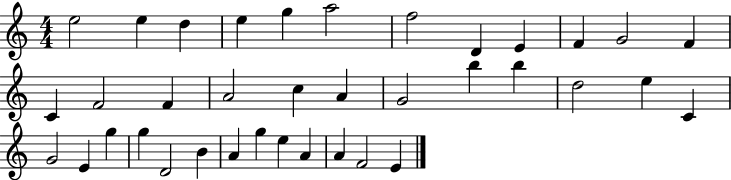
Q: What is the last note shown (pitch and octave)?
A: E4